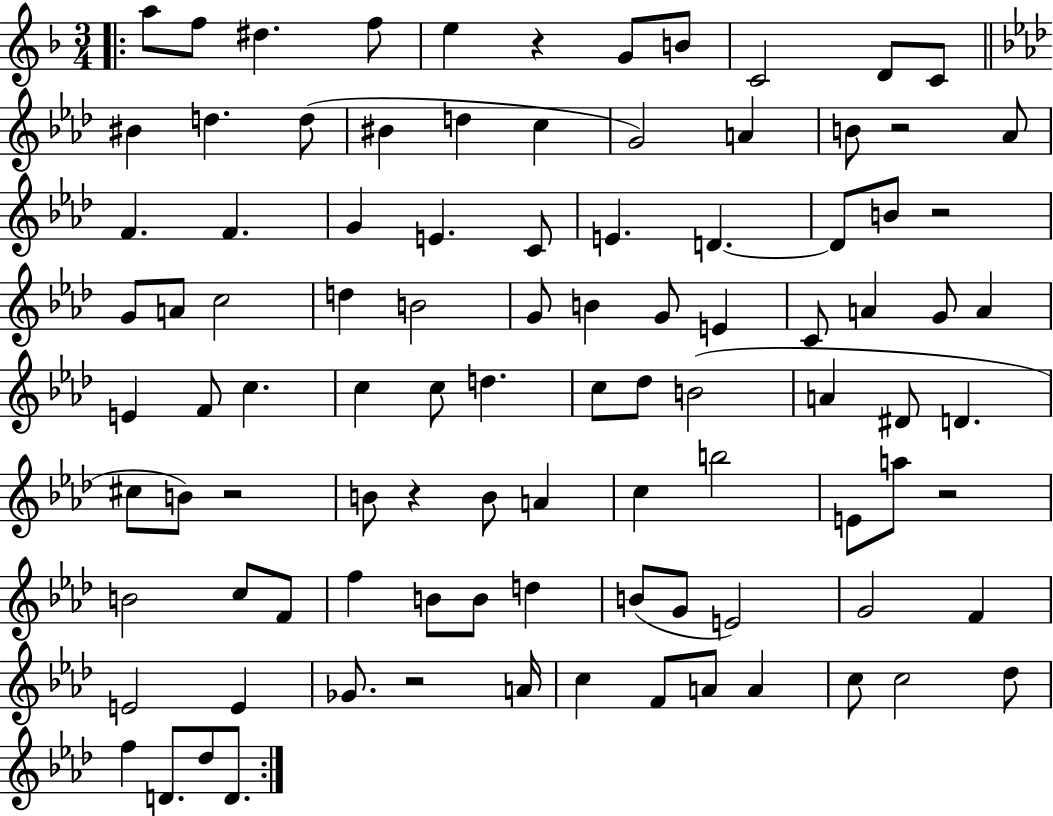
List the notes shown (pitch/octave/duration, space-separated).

A5/e F5/e D#5/q. F5/e E5/q R/q G4/e B4/e C4/h D4/e C4/e B#4/q D5/q. D5/e B#4/q D5/q C5/q G4/h A4/q B4/e R/h Ab4/e F4/q. F4/q. G4/q E4/q. C4/e E4/q. D4/q. D4/e B4/e R/h G4/e A4/e C5/h D5/q B4/h G4/e B4/q G4/e E4/q C4/e A4/q G4/e A4/q E4/q F4/e C5/q. C5/q C5/e D5/q. C5/e Db5/e B4/h A4/q D#4/e D4/q. C#5/e B4/e R/h B4/e R/q B4/e A4/q C5/q B5/h E4/e A5/e R/h B4/h C5/e F4/e F5/q B4/e B4/e D5/q B4/e G4/e E4/h G4/h F4/q E4/h E4/q Gb4/e. R/h A4/s C5/q F4/e A4/e A4/q C5/e C5/h Db5/e F5/q D4/e. Db5/e D4/e.